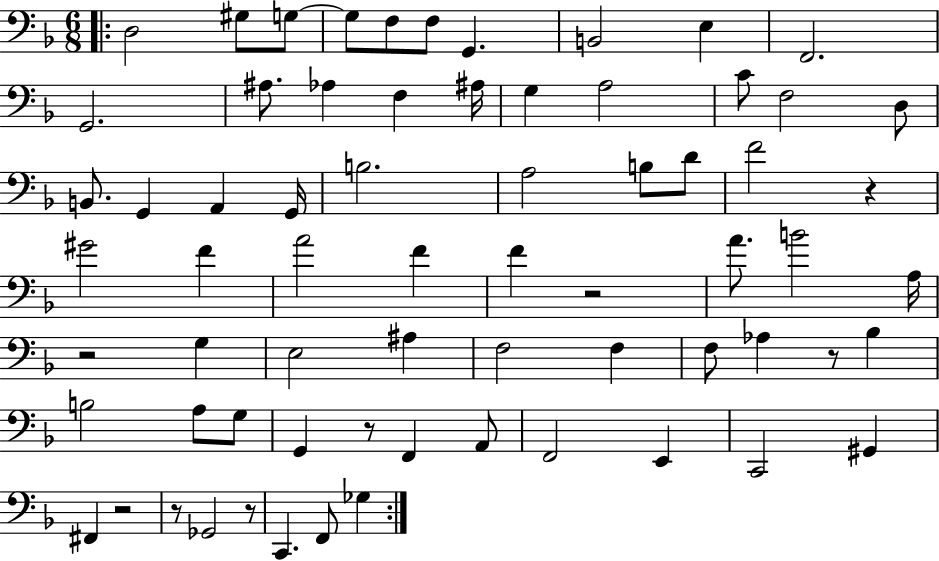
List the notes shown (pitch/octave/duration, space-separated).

D3/h G#3/e G3/e G3/e F3/e F3/e G2/q. B2/h E3/q F2/h. G2/h. A#3/e. Ab3/q F3/q A#3/s G3/q A3/h C4/e F3/h D3/e B2/e. G2/q A2/q G2/s B3/h. A3/h B3/e D4/e F4/h R/q G#4/h F4/q A4/h F4/q F4/q R/h A4/e. B4/h A3/s R/h G3/q E3/h A#3/q F3/h F3/q F3/e Ab3/q R/e Bb3/q B3/h A3/e G3/e G2/q R/e F2/q A2/e F2/h E2/q C2/h G#2/q F#2/q R/h R/e Gb2/h R/e C2/q. F2/e Gb3/q